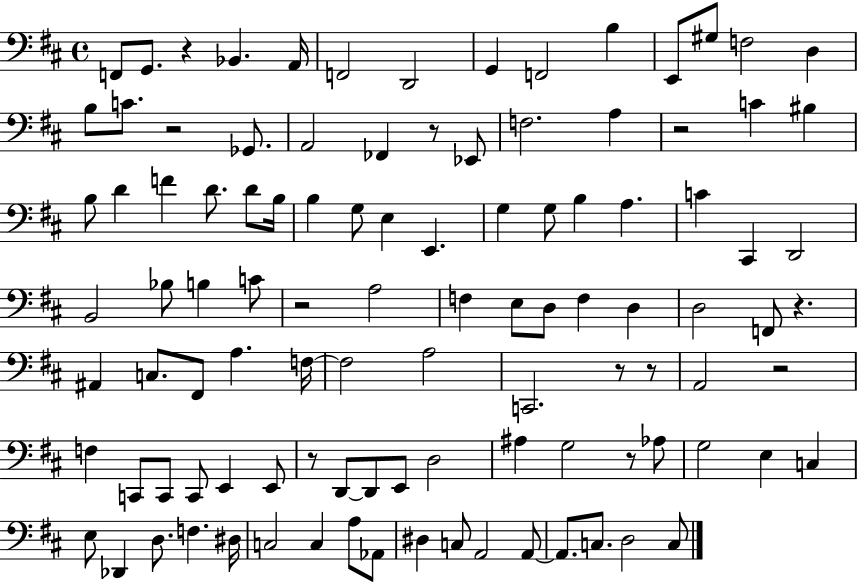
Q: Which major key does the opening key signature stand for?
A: D major